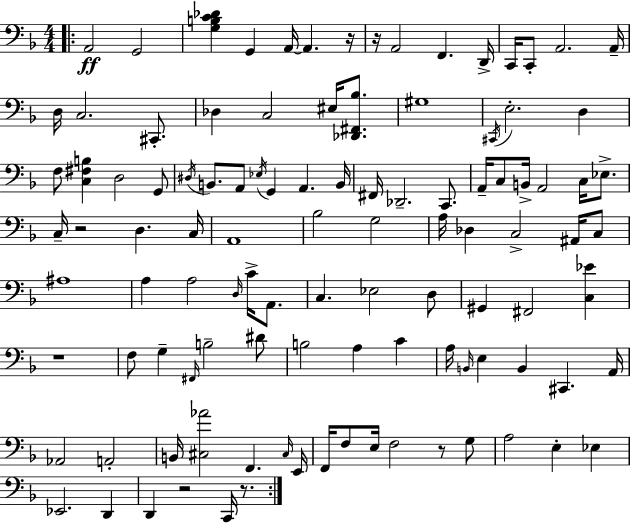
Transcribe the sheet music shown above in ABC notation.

X:1
T:
M:4/4
L:1/8
K:Dm clef=bass
|: !ff!A,,4 G,,4 | [G,=B,C_D]2 G,,2 A,,/2- A,,3 z/2 | z/2 A,,4 F,,3 !accent!D,,/2 | C,,/2 .C,, A,,6 !tenuto!A,,/2 |
D,/2 C,6 .^C,,3/2 | _D,2 C,4 ^E,/2 [_D,,^F,,B,]3/2 | ^G,8 | {/^C,,/2} .E,6 D,2 |
F, [C,^F,=B,]2 D,4 G,, | {/^D,/2} =B,,3/2 A,, {/_E,/2} G,,2 A,,3 =B,,/2 | ^F,,/2 !tenuto!_D,,6 C,,3/2 | !tenuto!A,,/2 C, !accent!=B,,/2 A,,4 C,/2 !accent!_E,3/2 |
!tenuto!C,/2 z4 D,3 C,/2 | A,,8 | B,4 G,4 | A,/2 _D,2 !accent!C,4 ^A,,/2 C, |
^A,8 | A,2 A,4 {D,/2} !accent!C/2 A,,3/2 | C,3 _E,4 D, | ^G,,2 ^F,,4 [C,_E]2 |
z8 | F, !tenuto!G,2 {^F,,/2} !tenuto!=B,4 ^D | =B,4 A,2 C2 | A,/2 {=B,,/2} E,2 =B,,2 ^C,,3 A,,/2 |
_A,,4 .=A,,4 | =B,,/2 [^C,_A]4 F,,3 {^C,/2} E,,/2 | F,,/2 F, E,/2 F,4 z G, | A,4 .E,2 _E,2 |
_E,,6 D,,2 | D,,2 z4 C,,/2 z3/2 :|